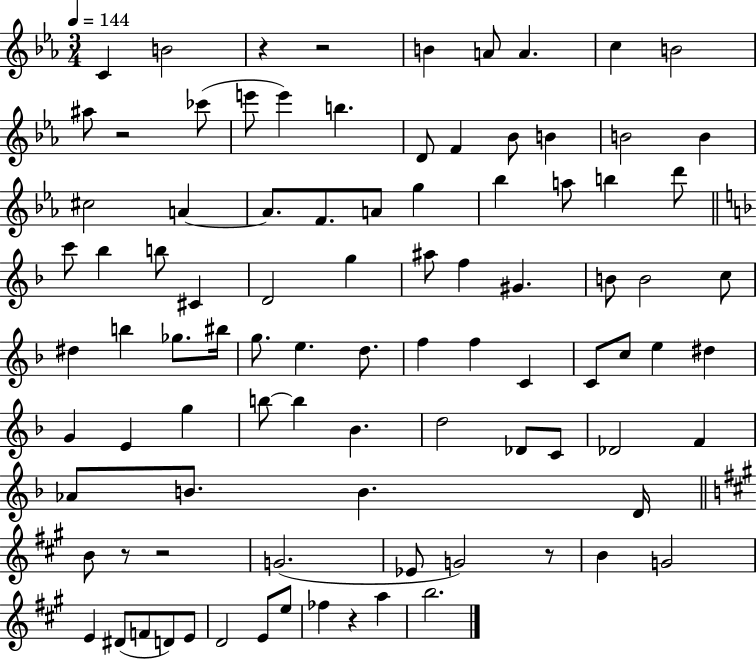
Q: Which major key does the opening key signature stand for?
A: Eb major